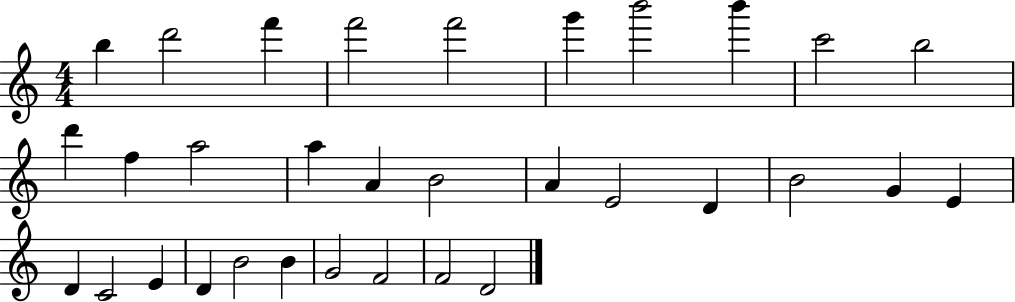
{
  \clef treble
  \numericTimeSignature
  \time 4/4
  \key c \major
  b''4 d'''2 f'''4 | f'''2 f'''2 | g'''4 b'''2 b'''4 | c'''2 b''2 | \break d'''4 f''4 a''2 | a''4 a'4 b'2 | a'4 e'2 d'4 | b'2 g'4 e'4 | \break d'4 c'2 e'4 | d'4 b'2 b'4 | g'2 f'2 | f'2 d'2 | \break \bar "|."
}